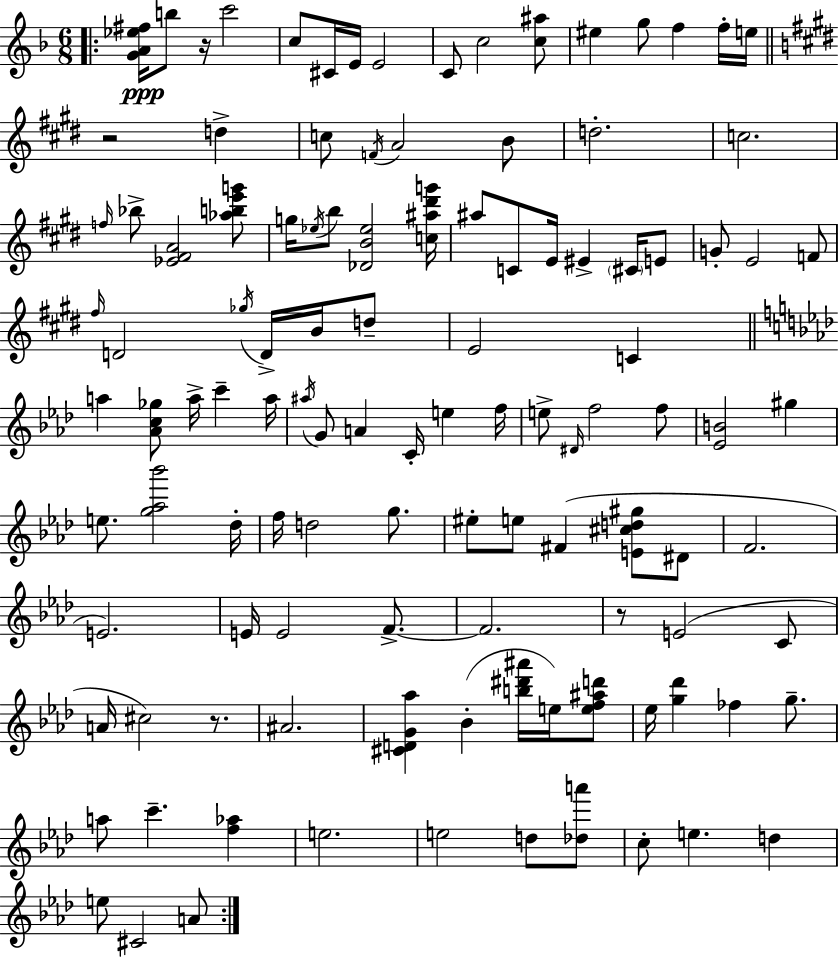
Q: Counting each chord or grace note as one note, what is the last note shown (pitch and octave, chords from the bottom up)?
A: A4